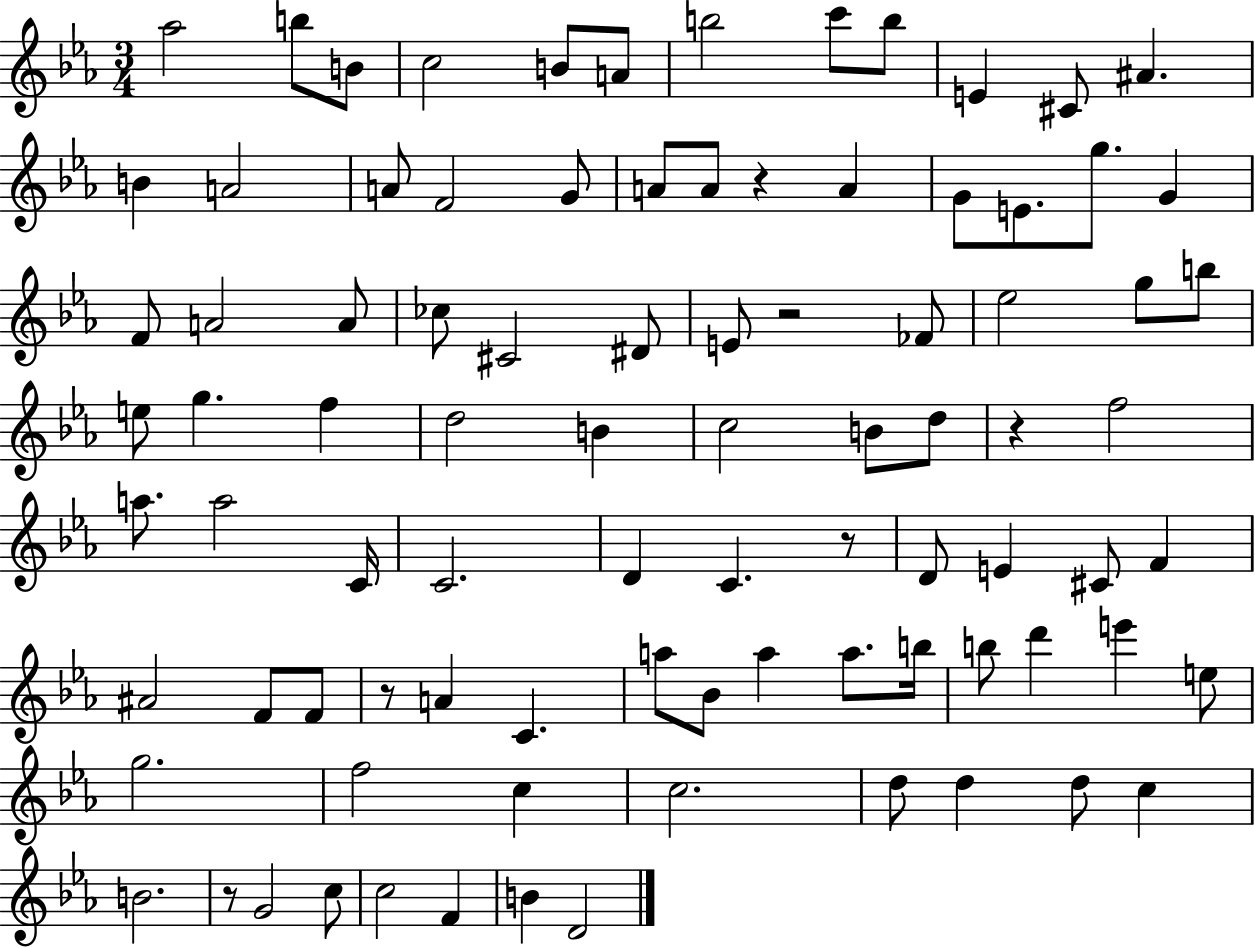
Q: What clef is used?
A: treble